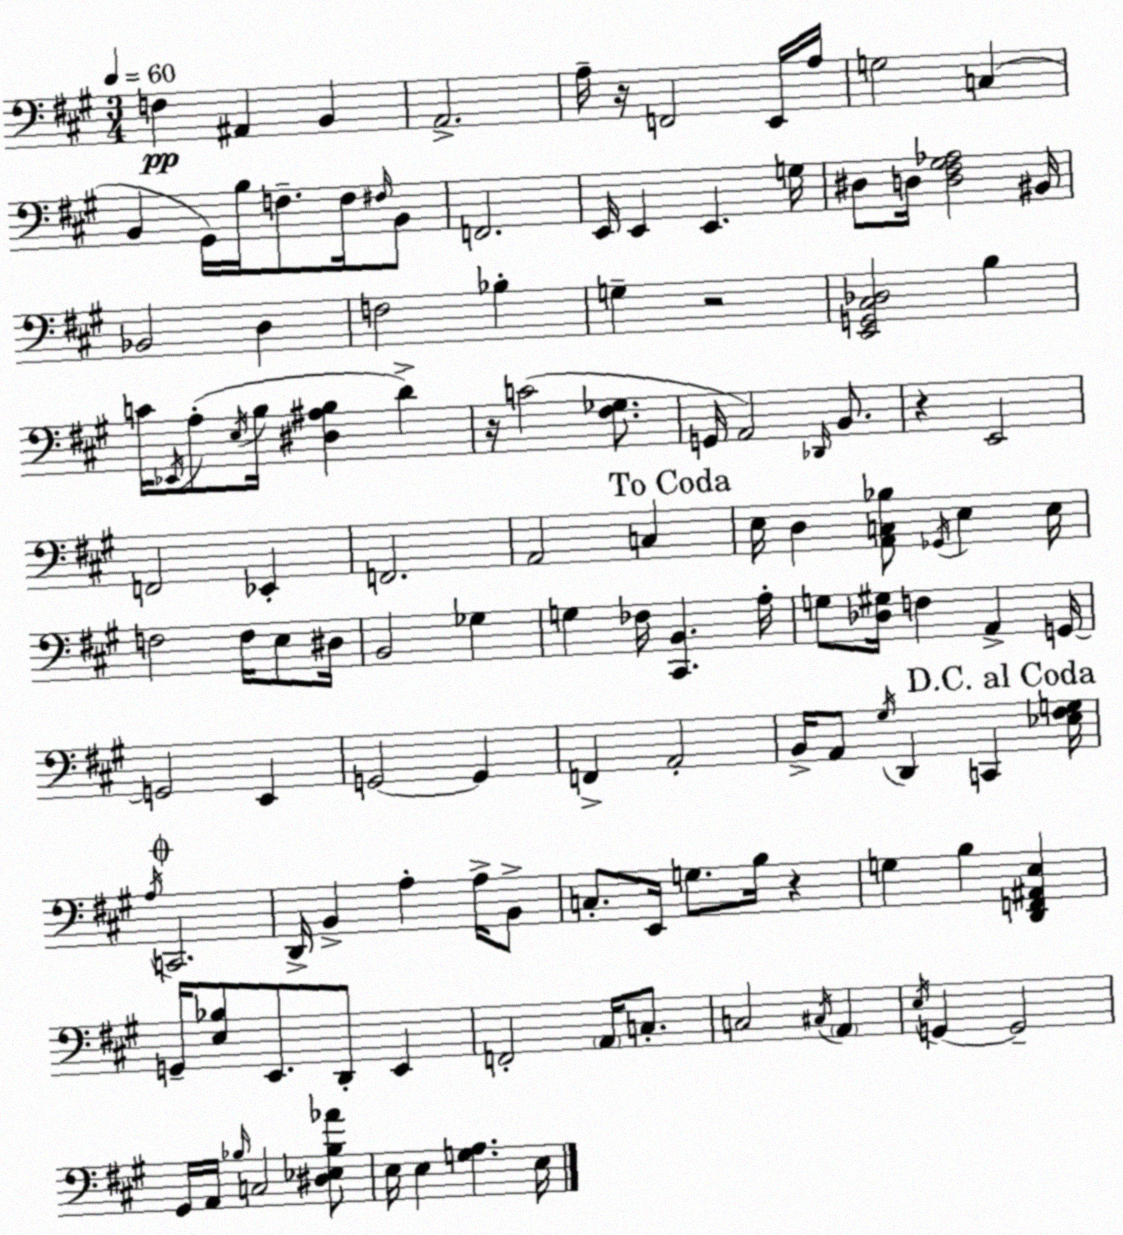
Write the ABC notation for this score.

X:1
T:
M:3/4
L:1/8
Q:1/4=60
K:A clef=bass
!pp!=F,2 ^A,,2 B,,2 | !accent!A,,6 | !tenuto!A,/2 z/2 =F,,4 E,,/2 A,/2 | =G,4 (=C,2 |
B,,2 G,,/2) B,/2 !tenuto!=F,3/2 =F,/2 {^F,/2} B,, | =F,,6 | E,,/2 E,,2 E,,3 =G,/2 | ^D, =D,/2 [=D,F,G,_A,]4 ^B,,/2 |
_B,,4 D,2 | =F,4 ._B,2 | !tenuto!=G,2 z4 | [E,,=G,,C,_D,]4 B,2 |
=C/2 {/_E,,/2} (.A, {/=E,/2} B,/2 [^D,^A,B,]2 !accent!=D2) | z/2 (=C4 [F,_G,]3/2 | =G,,/2 A,,4) {_D,,/2} B,,3/2 | z2 E,,4 |
=F,,4 ._E,,2 | =F,,6 | A,,4 =C,2 "^To Coda"| E,/2 D,2 [A,,=C,_B,] {/_G,,/2} E,2 E,/2 |
=F,4 =F,/2 E, ^D,/2 | B,,4 _G,2 | =G,2 _F,/2 [C,,B,,]3 .A,/2 | =G, [_D,^G,]/2 =F,2 !accent!A,,2 =G,,/2- |
=G,,4 E,,2 | =G,,4- =G,,2 | !accent!=F,,2 .A,,4 | !accent!B,,/2 A,, {/G,/2} D,,2 =C,,2 [_E,F,=G,]/2 "^D.C. al Coda"|
{/A,/2} !coda!=C,,6 | !accent!D,,/2 !accent!B,,2 .A,2 !accent!A,/2 !accent!B,, | .=C,3/2 E,,/2 =G,3/2 B,/2 z2 | =G,2 B,2 [D,,=F,,^A,,E,]2 |
!tenuto!=G,,/2 [E,_B,] E,,3/2 .D,, E,,2 | .=F,,4 A,,/2 .=C,3/2 | =C,4 {/^C,/2} A,,2 | {/E,/2} =G,,2- !tenuto!=G,,4 |
G,,/2 A,,/2 {_B,/2} =C,4 [^D,_E,_B,_A] | E,/2 E,2 [=G,A,]3 E,/2 |]